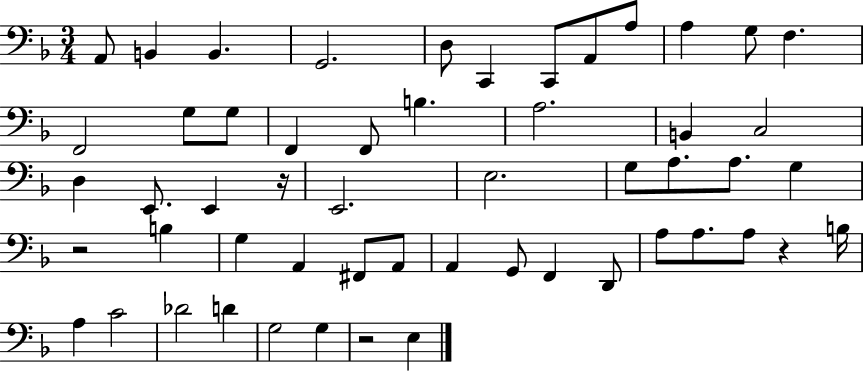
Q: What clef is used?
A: bass